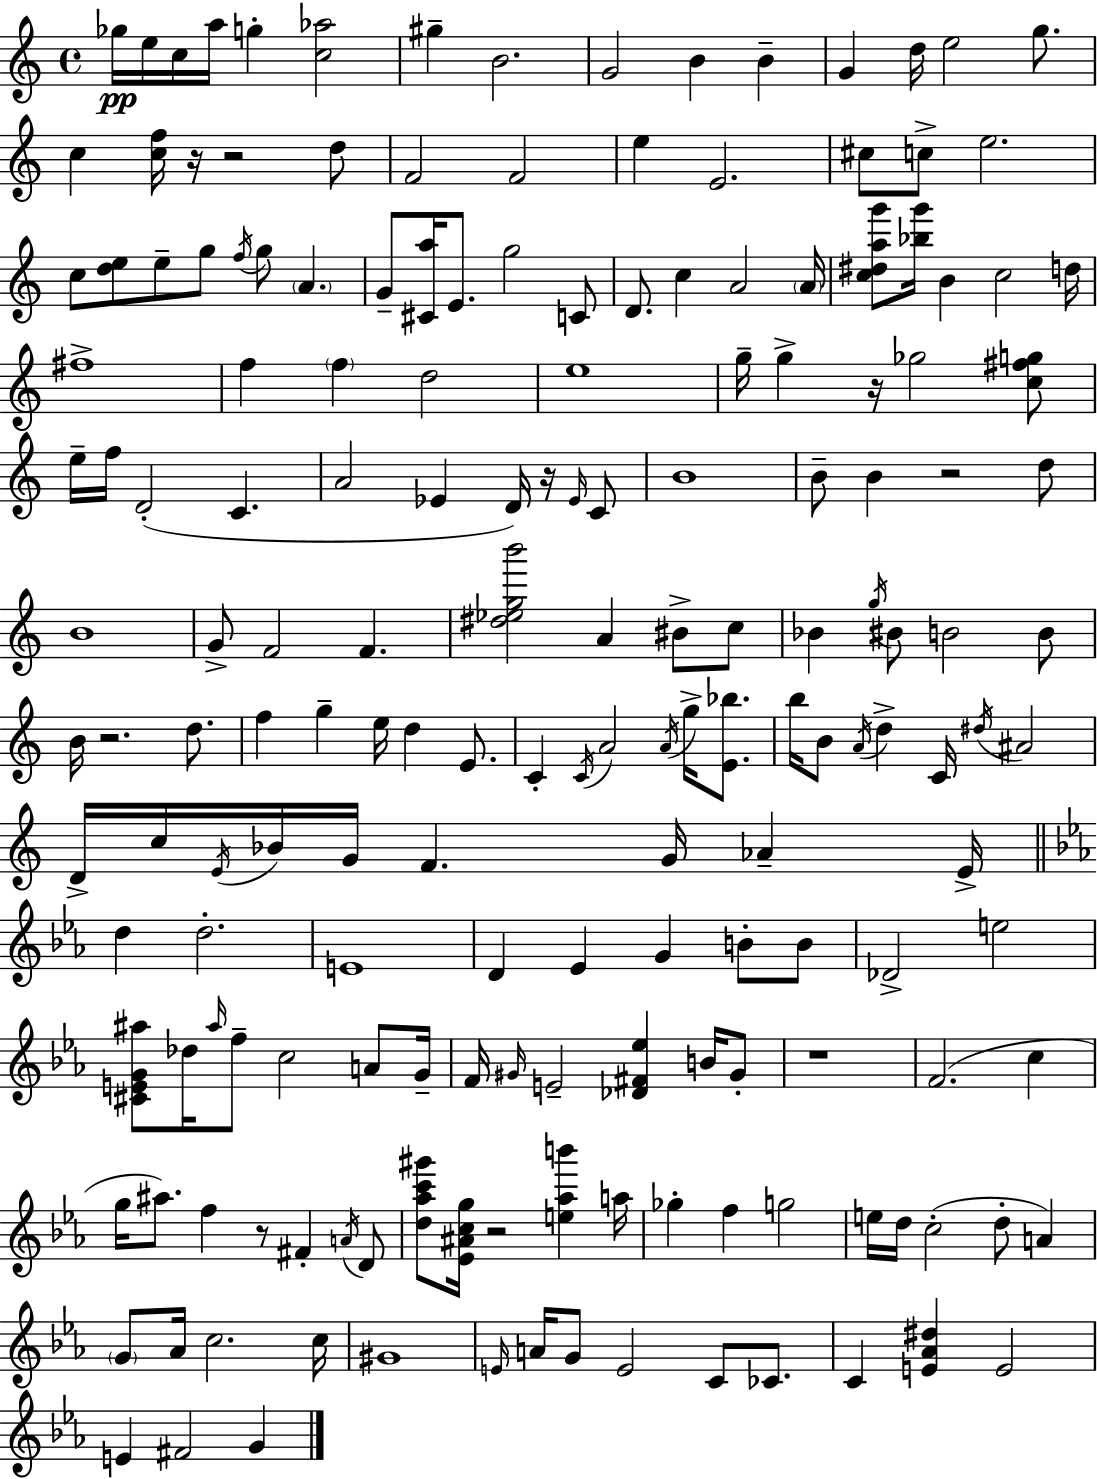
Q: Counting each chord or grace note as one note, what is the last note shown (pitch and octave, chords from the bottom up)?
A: G4